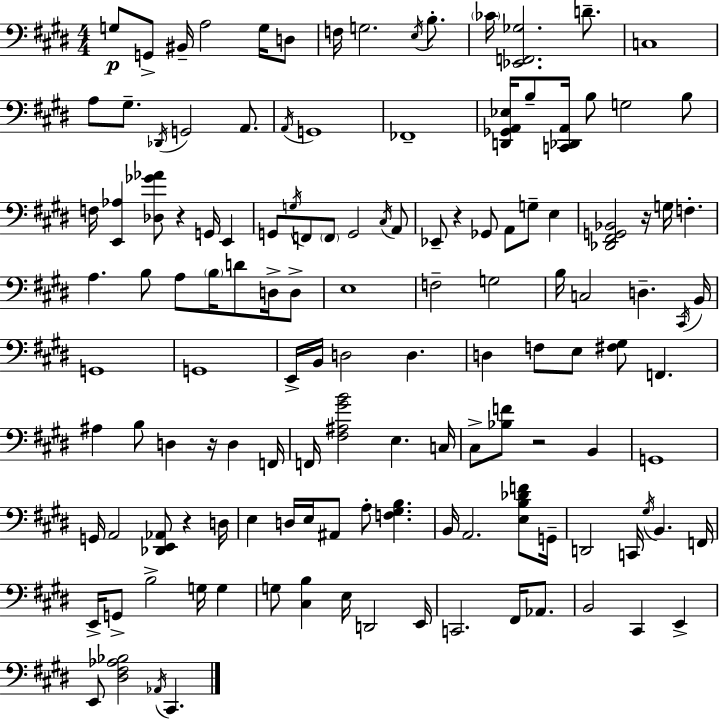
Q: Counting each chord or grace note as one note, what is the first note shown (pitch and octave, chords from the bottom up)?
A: G3